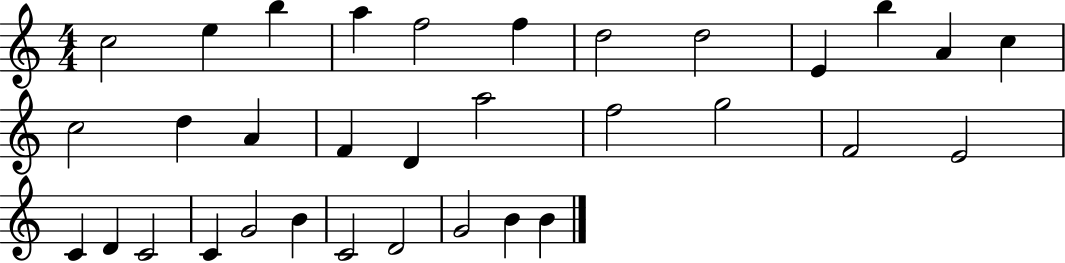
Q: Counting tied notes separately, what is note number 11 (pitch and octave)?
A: A4